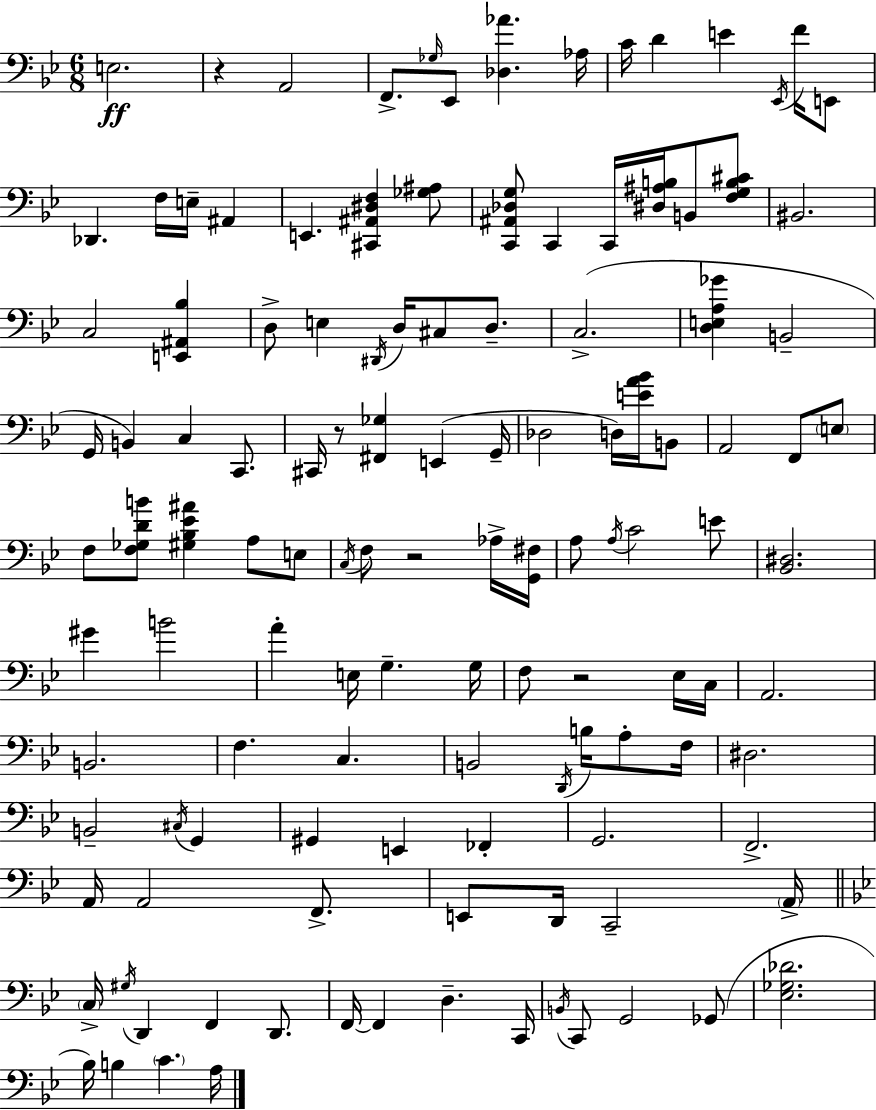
X:1
T:
M:6/8
L:1/8
K:Bb clef=bass
!ff!=E,6 | z2 A,,4 | !accent!F,,3/2 {_G,/2} E,, [_D,_A]3 _A,/2 | C/2 D2 =E2 {/_E,,/2} F/2 =E,, |
_D,,3 F,/2 !tenuto!=E,/2 ^A,,2 | =E,,3 [^C,,^A,,^D,F,]2 [_G,^A,] | [C,,^A,,_D,G,] C,,2 C,,/2 [^D,^A,=B,]/2 =B,, [F,G,=B,^C] | ^B,,6 |
C,4 [=E,,^A,,B,]2 | !accent!D, =E,2 {/^D,,/2} =D,/2 ^C, !tenuto!=D,3/2 | (!accent!C,6 | [D,=E,A,_G]2 !tenuto!=B,,4 |
G,,/2 =B,,2) C,2 C,,3/2 | ^C,,/2 z [^F,,_G,]2 (=E,,2 !tenuto!=G,,/2 | _D,4 =D,/2) [=EAB]/2 =B,, | A,,4 F,, =E, |
F, [F,_G,D=B] [^G,_B,E^A]2 =A, =E, | {/C,/2} F, z4 !accent!_A,/2 [G,,^F,]/2 | A, {/A,/2} C4 =E | [B,,^D,]6 |
^G2 =B4 | .A2 =E,/2 !tenuto!G,3 G,/2 | F, z4 E,/2 C,/2 | A,,6 |
=B,,6 | F,3 C,3 | =B,,4 {/D,,/2} =B,/2 .A, F,/2 | ^D,6 |
!tenuto!=B,,4 {/^C,/2} G,,2 | ^G,,2 =E,,2 ._F,,2 | G,,6 | !accent!F,,6 |
A,,/2 A,,4 !accent!F,,3/2 | =E,, D,,/2 !tenuto!C,,4 !accent!A,,/2 ||
K:Gm clef=bass
!accent!C,/2 {/^G,/2} D,,2 F,,2 D,,3/2 | F,,/2- F,,2 !tenuto!D,3 C,,/2 | {/=B,,/2} C,, G,,4 (_G,, | [E,_G,_D]6 |
B,/2) =B,2 C3 A,/2 |]